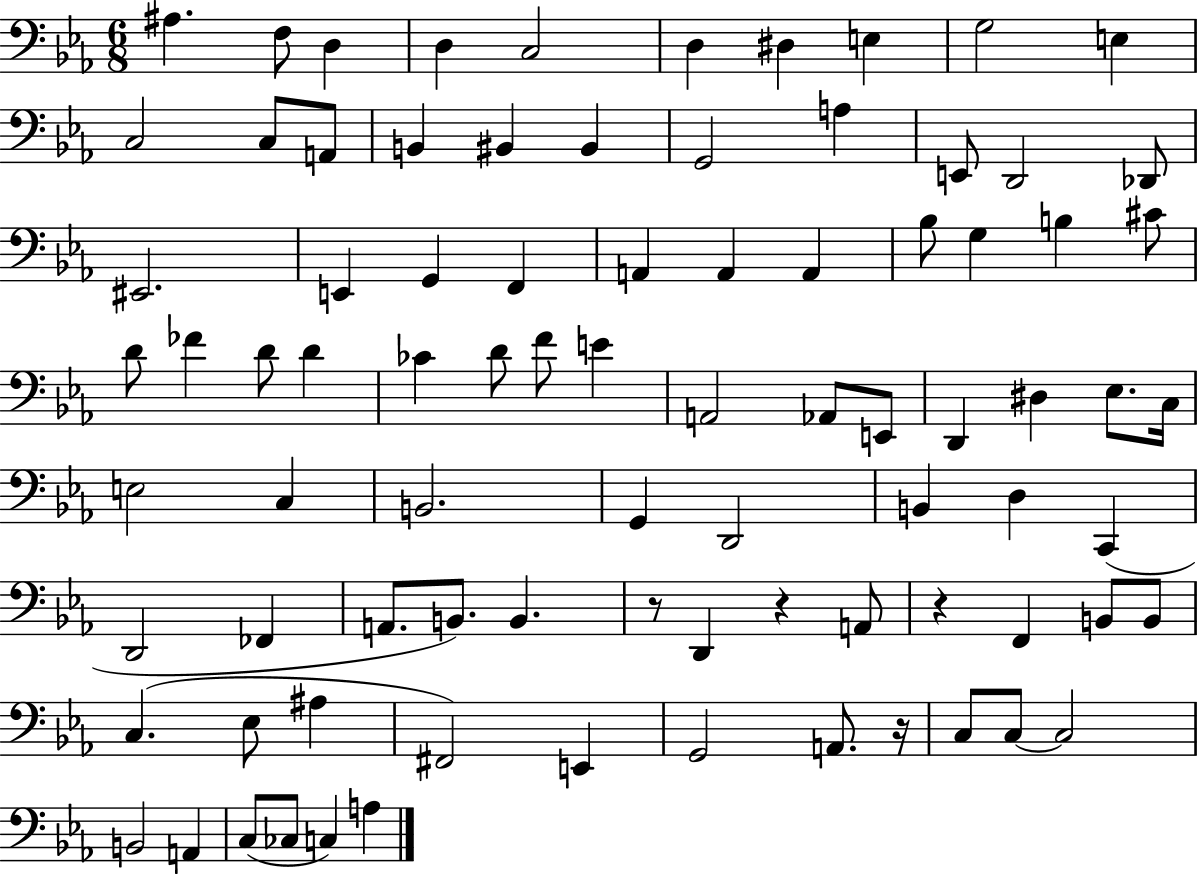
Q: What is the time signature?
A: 6/8